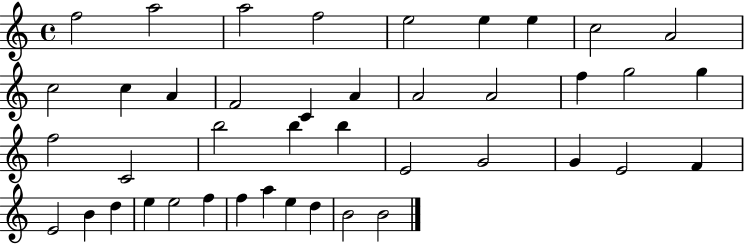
F5/h A5/h A5/h F5/h E5/h E5/q E5/q C5/h A4/h C5/h C5/q A4/q F4/h C4/q A4/q A4/h A4/h F5/q G5/h G5/q F5/h C4/h B5/h B5/q B5/q E4/h G4/h G4/q E4/h F4/q E4/h B4/q D5/q E5/q E5/h F5/q F5/q A5/q E5/q D5/q B4/h B4/h